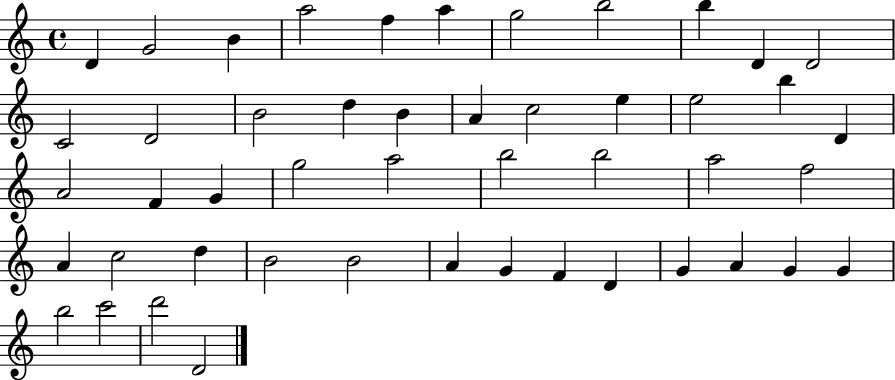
{
  \clef treble
  \time 4/4
  \defaultTimeSignature
  \key c \major
  d'4 g'2 b'4 | a''2 f''4 a''4 | g''2 b''2 | b''4 d'4 d'2 | \break c'2 d'2 | b'2 d''4 b'4 | a'4 c''2 e''4 | e''2 b''4 d'4 | \break a'2 f'4 g'4 | g''2 a''2 | b''2 b''2 | a''2 f''2 | \break a'4 c''2 d''4 | b'2 b'2 | a'4 g'4 f'4 d'4 | g'4 a'4 g'4 g'4 | \break b''2 c'''2 | d'''2 d'2 | \bar "|."
}